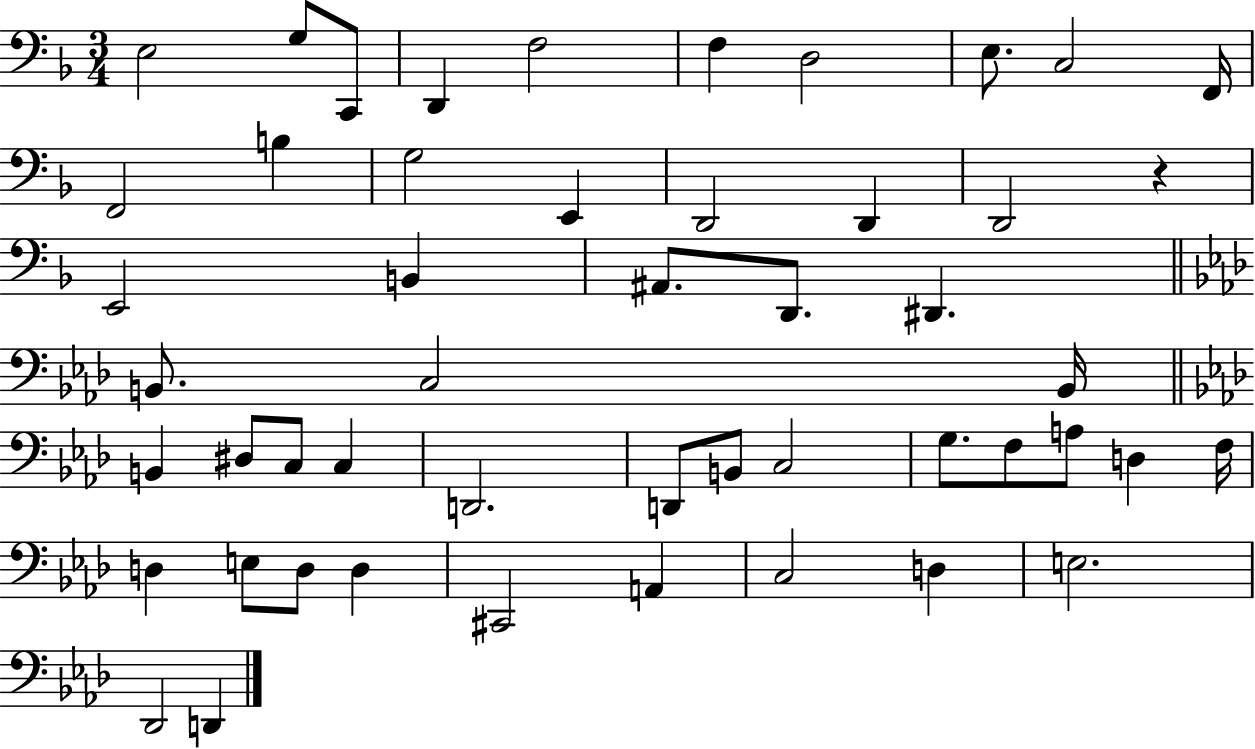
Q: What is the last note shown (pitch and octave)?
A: D2